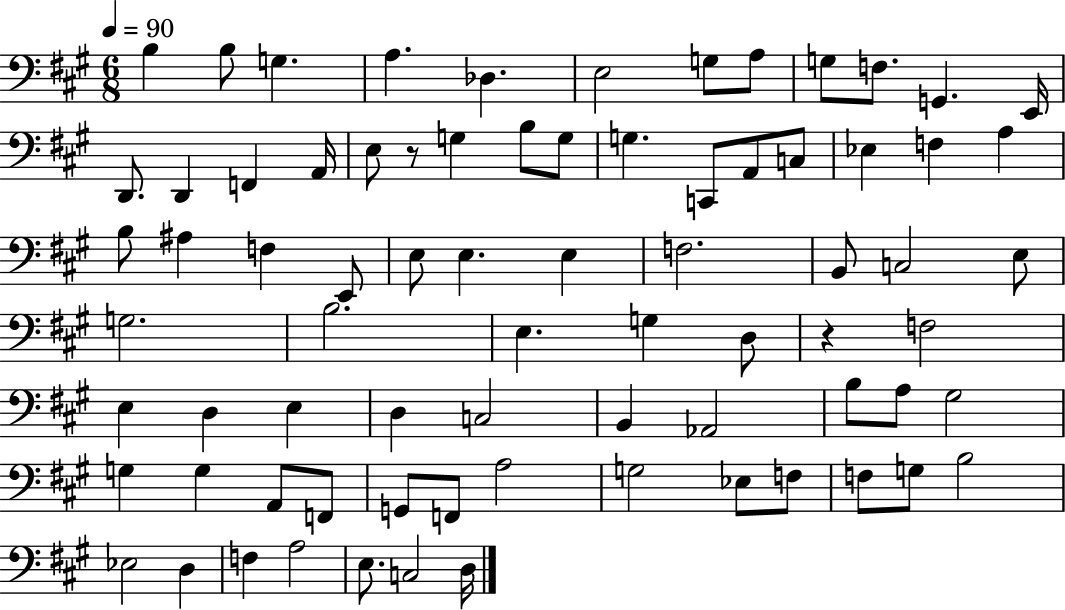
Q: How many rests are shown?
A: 2